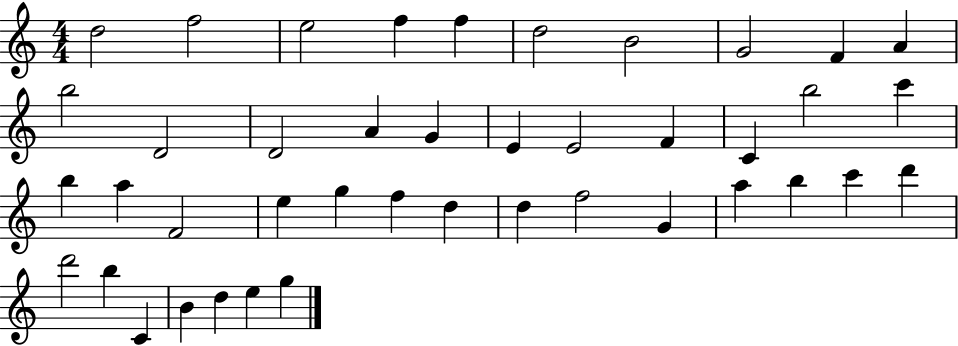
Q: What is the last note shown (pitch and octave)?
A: G5